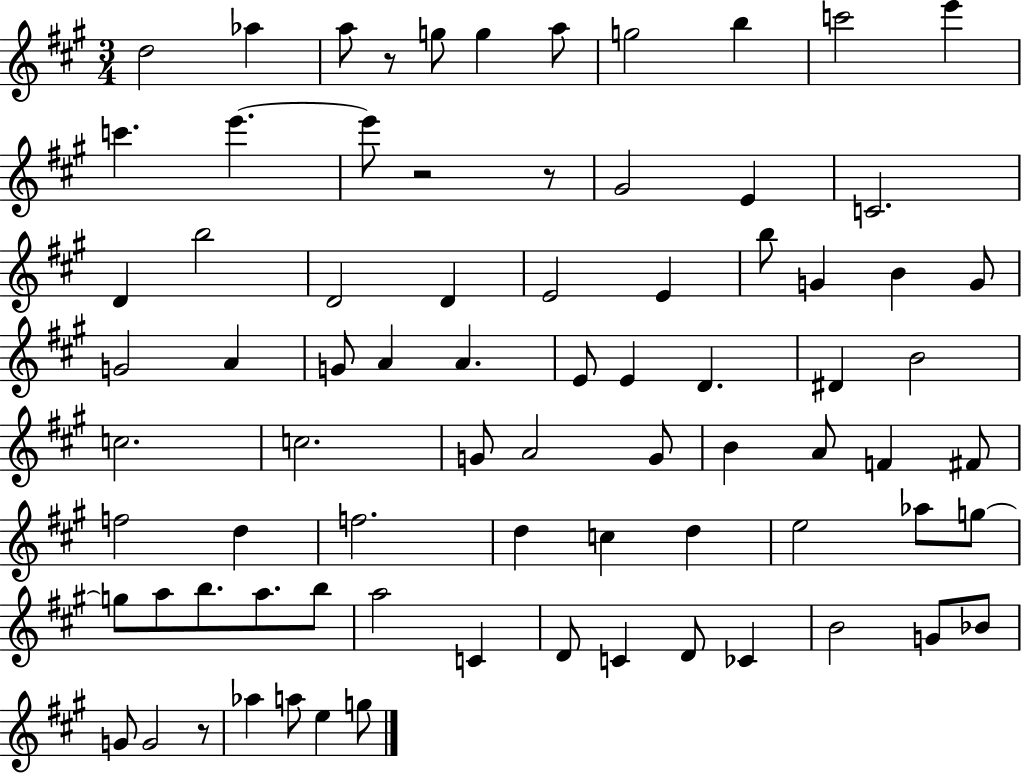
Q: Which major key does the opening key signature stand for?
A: A major